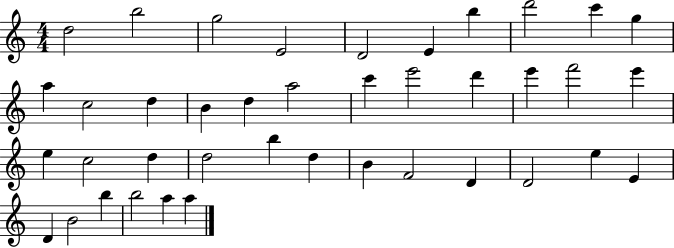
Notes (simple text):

D5/h B5/h G5/h E4/h D4/h E4/q B5/q D6/h C6/q G5/q A5/q C5/h D5/q B4/q D5/q A5/h C6/q E6/h D6/q E6/q F6/h E6/q E5/q C5/h D5/q D5/h B5/q D5/q B4/q F4/h D4/q D4/h E5/q E4/q D4/q B4/h B5/q B5/h A5/q A5/q